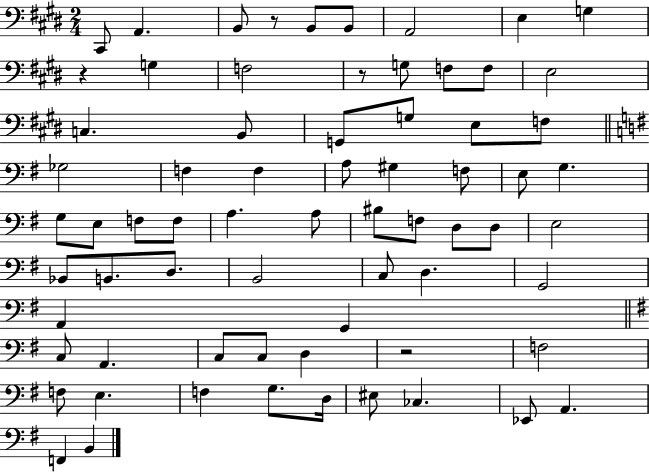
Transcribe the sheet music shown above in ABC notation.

X:1
T:
M:2/4
L:1/8
K:E clef=bass
C,, A,,3 | B,, z B,, B,, | A,,4 | E,2 =G,2 |
z2 =G,2 | =F,4 | z =G, =F, =F, | E,4 |
=C,3 B,, | =G,, =G, E, =F, ||
K:G clef=bass
_G,4 | =F,2 =F,2 | A, ^G,2 =F, | E, G,3 |
G, E, =F, =F, | A,3 A, | ^B, =F, D, D, | E,4 |
_B,, =B,,3/2 D,3/2 | B,,4 | C, D,3 | G,,4 |
A,,2 G,,2 ||
K:Em clef=bass
C, A,,3 | C, C, D,2 | z4 | =F,4 |
=F, E,3 | =F,2 G,3/2 D,/2 | ^E, _C,3 | _E,, A,,3 |
=F,,2 B,,2 |]